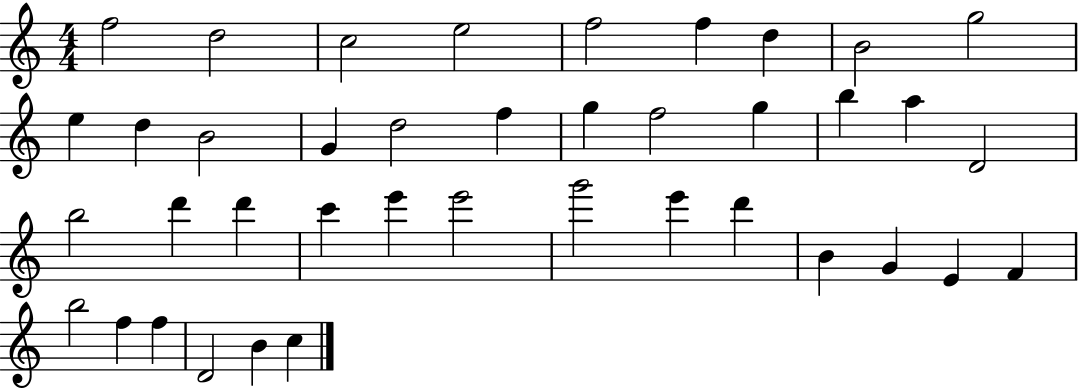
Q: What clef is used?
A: treble